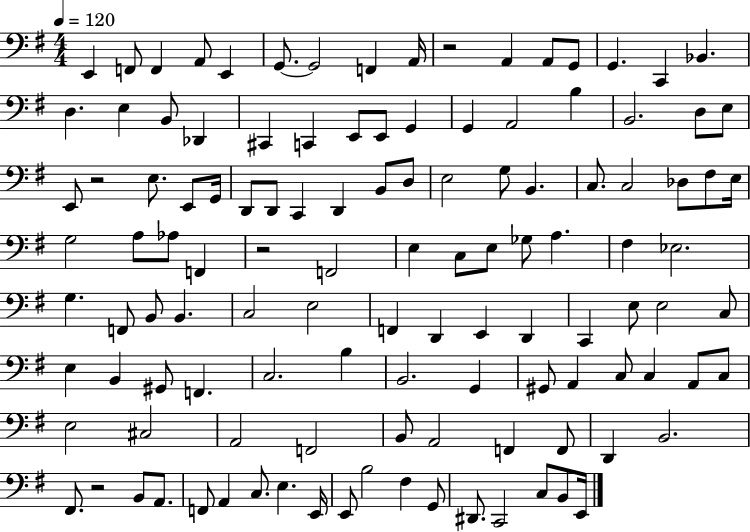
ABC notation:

X:1
T:
M:4/4
L:1/8
Q:1/4=120
K:G clef=bass
E,,2 =F,, =F,,2 A,, E,,2 | G,,3/2- G,,4 =F,,2 A,,/2 | z4 A,,2 A,, G,, | G,,3 C,,2 _B,,3 |
D,3 E,2 B,, _D,,2 | ^C,,2 =C,,2 E,, E,, G,,2 | G,,2 A,,4 B,2 | B,,6 D, E, |
E,, z4 E,3/2 E,, G,,/2 | D,, D,, C,,2 D,,2 B,, D, | E,4 G, B,,3 | C,3/2 C,4 _D, F, E,/2 |
G,4 A, _A, =F,,2 | z4 =F,,4 | E,2 C, E, _G, A,3 | F,2 _E,6 |
G,3 =F,, B,, B,,3 | C,4 E,4 | =F,,2 D,,2 E,,2 D,,2 | C,,2 E, E,4 C, |
E,2 B,,2 ^G,, =F,,3 | C,6 B,2 | B,,6 G,,2 | ^G,, A,,2 C, C,2 A,, C, |
E,4 ^C,4 | A,,4 =F,,4 | B,, A,,4 =F,,2 =F,, | D,,2 B,,6 |
F,,3/2 z4 B,, A,,3/2 | =F,, A,,2 C,3/2 E,3 E,,/2 | E,, B,4 F,2 G,, | ^D,,3/2 C,,4 C, B,, E,,/2 |]